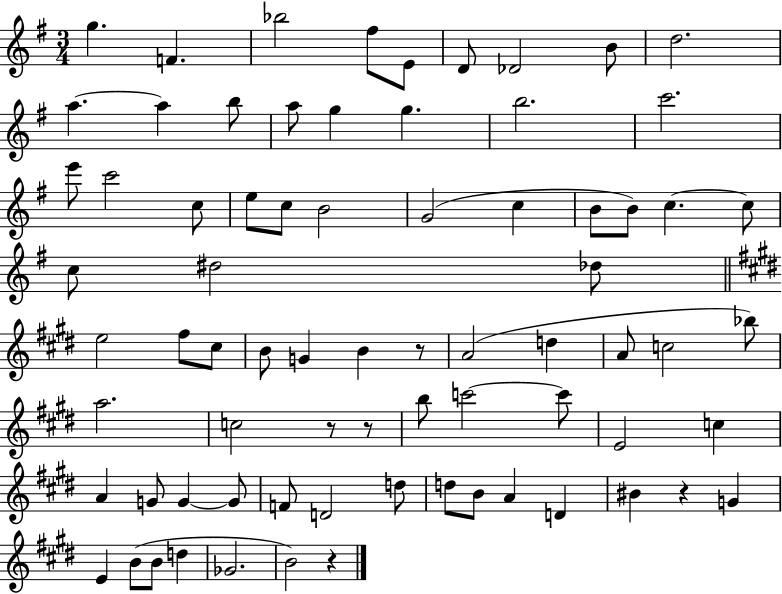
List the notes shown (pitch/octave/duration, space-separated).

G5/q. F4/q. Bb5/h F#5/e E4/e D4/e Db4/h B4/e D5/h. A5/q. A5/q B5/e A5/e G5/q G5/q. B5/h. C6/h. E6/e C6/h C5/e E5/e C5/e B4/h G4/h C5/q B4/e B4/e C5/q. C5/e C5/e D#5/h Db5/e E5/h F#5/e C#5/e B4/e G4/q B4/q R/e A4/h D5/q A4/e C5/h Bb5/e A5/h. C5/h R/e R/e B5/e C6/h C6/e E4/h C5/q A4/q G4/e G4/q G4/e F4/e D4/h D5/e D5/e B4/e A4/q D4/q B#4/q R/q G4/q E4/q B4/e B4/e D5/q Gb4/h. B4/h R/q